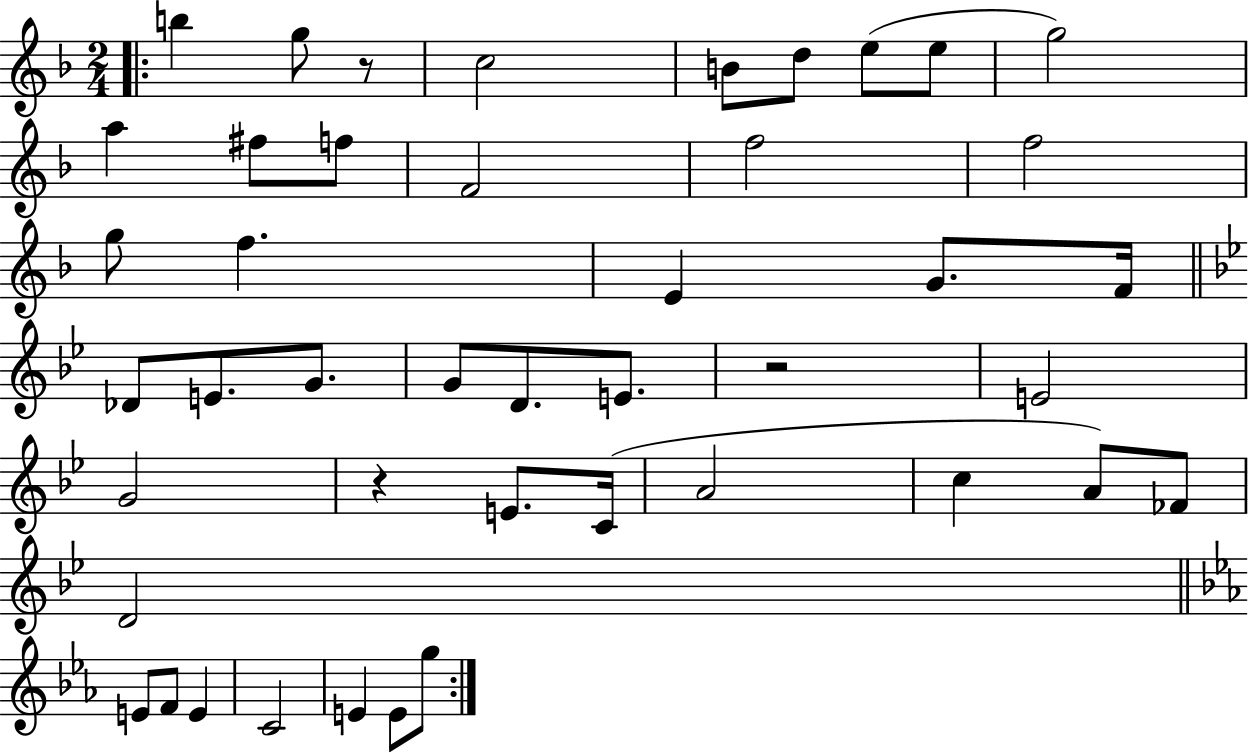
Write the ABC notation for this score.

X:1
T:
M:2/4
L:1/8
K:F
|: =b2 g z | c4 | =B d (e e | g4) |
a2 ^f =f | F4 | f4 | f4 |
g f3 | E2 G3/2 F/2 ||
K:Bb
_D =E3/2 G3/2 | G D3/2 =E3/2 | z4 | =E4 |
G4 | z2 =E3/2 (C/2 | A4 | c2 A) _F |
D4 ||
K:Eb
=E F =E2 | C4 | =E2 =E g :|